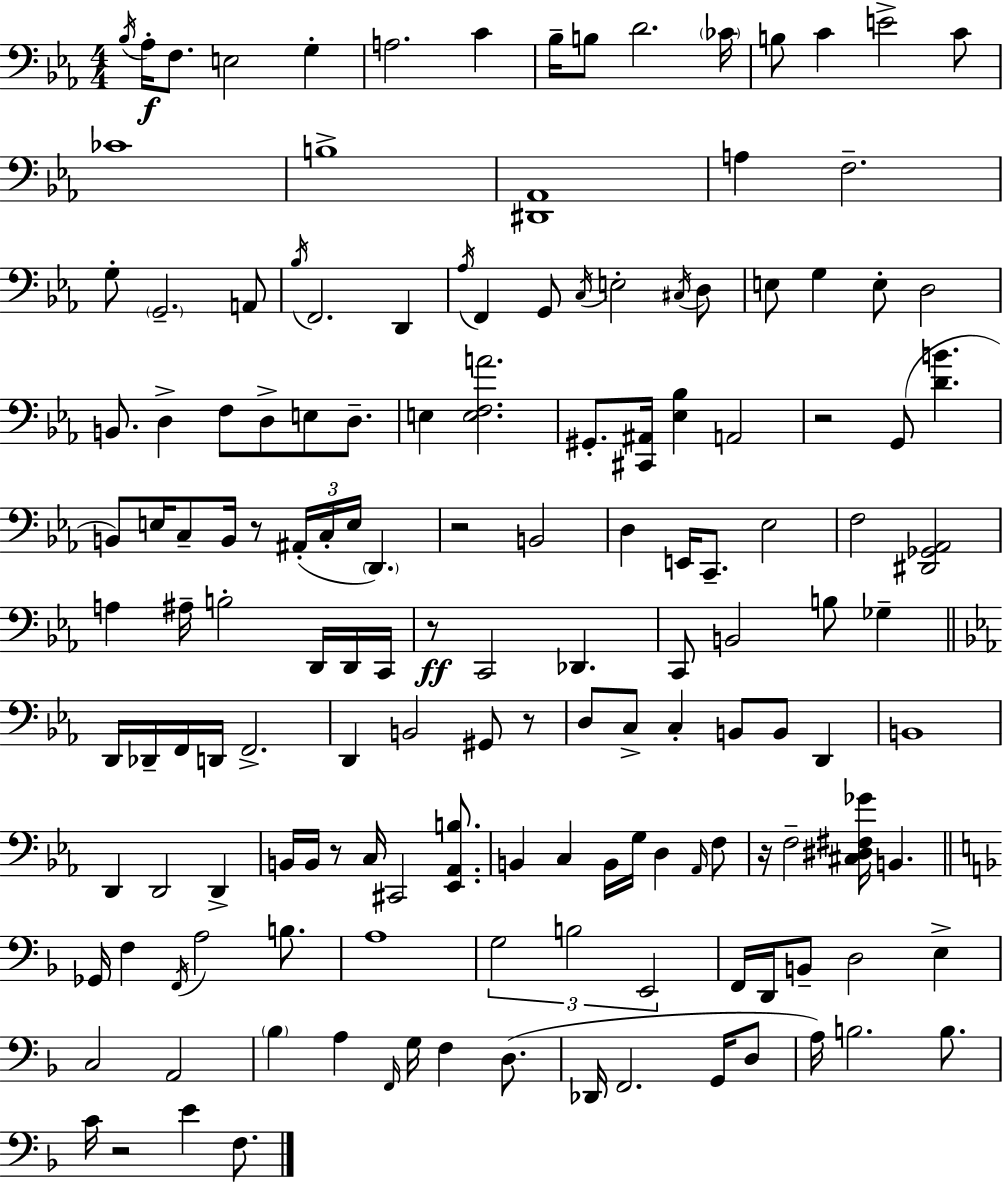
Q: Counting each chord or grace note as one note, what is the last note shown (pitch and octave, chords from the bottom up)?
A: F3